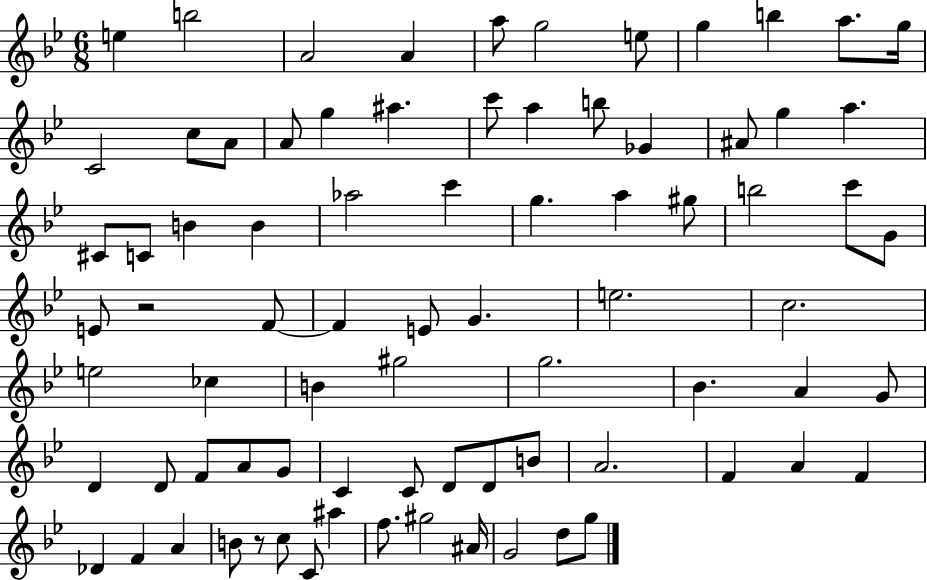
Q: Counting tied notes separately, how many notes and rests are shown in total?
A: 80